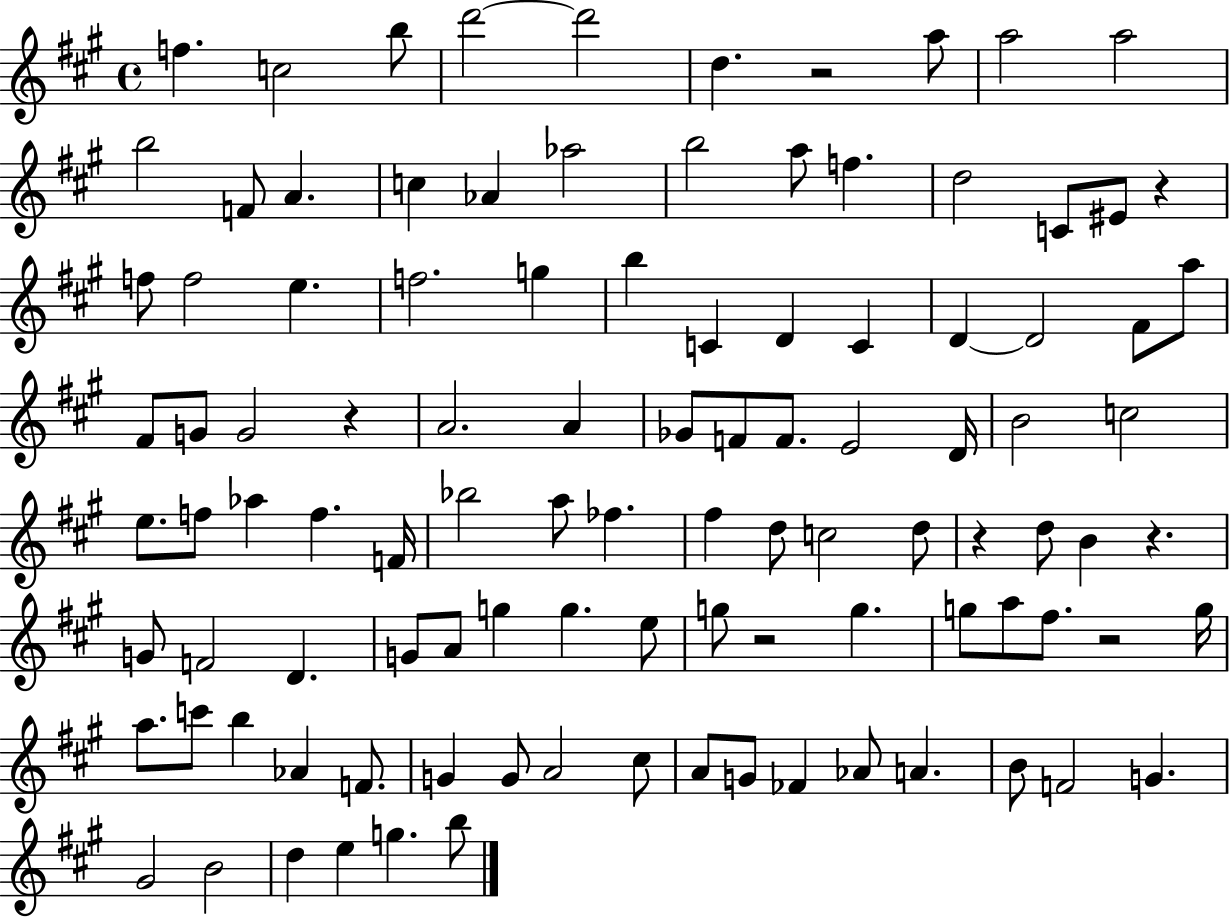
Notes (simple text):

F5/q. C5/h B5/e D6/h D6/h D5/q. R/h A5/e A5/h A5/h B5/h F4/e A4/q. C5/q Ab4/q Ab5/h B5/h A5/e F5/q. D5/h C4/e E#4/e R/q F5/e F5/h E5/q. F5/h. G5/q B5/q C4/q D4/q C4/q D4/q D4/h F#4/e A5/e F#4/e G4/e G4/h R/q A4/h. A4/q Gb4/e F4/e F4/e. E4/h D4/s B4/h C5/h E5/e. F5/e Ab5/q F5/q. F4/s Bb5/h A5/e Fb5/q. F#5/q D5/e C5/h D5/e R/q D5/e B4/q R/q. G4/e F4/h D4/q. G4/e A4/e G5/q G5/q. E5/e G5/e R/h G5/q. G5/e A5/e F#5/e. R/h G5/s A5/e. C6/e B5/q Ab4/q F4/e. G4/q G4/e A4/h C#5/e A4/e G4/e Fb4/q Ab4/e A4/q. B4/e F4/h G4/q. G#4/h B4/h D5/q E5/q G5/q. B5/e